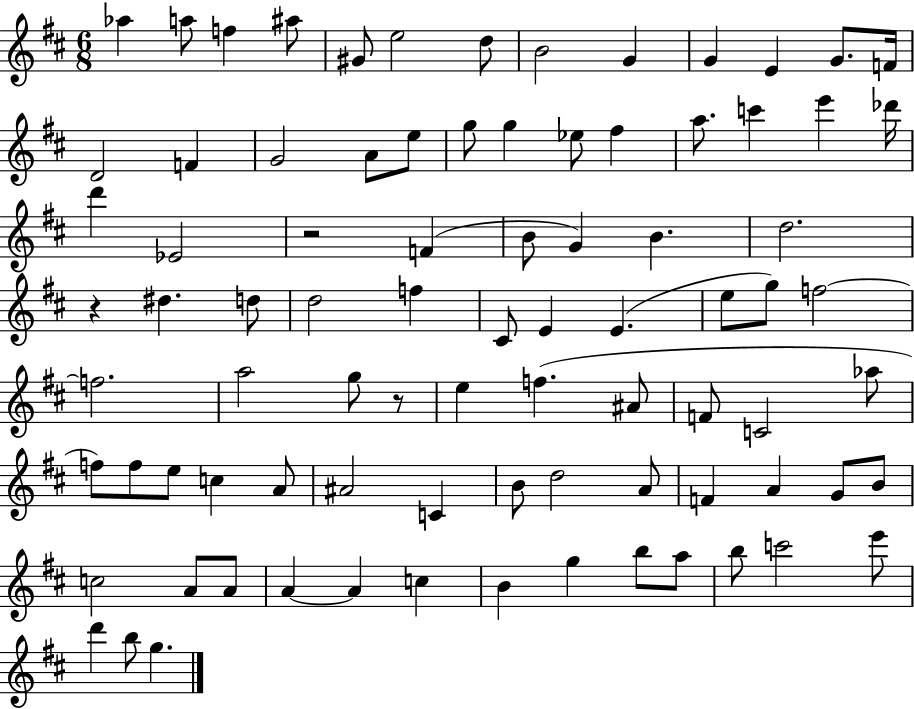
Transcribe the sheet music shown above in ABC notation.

X:1
T:
M:6/8
L:1/8
K:D
_a2 =a =f2 ^a | ^G e4 d | B4 G2 | G2 E2 G3/2 =F/2 |
D4 =F2 | G4 A e | g g2 _e f2 | a3/2 =c'2 e'2 _d'/2 |
d'2 _E4 | z4 (=F2 | B G2) B3 | d6 |
z2 ^d3 =d | d4 =f2 | C E2 (E3 | e g) =f4- |
=f6 | a4 g z | e2 (=f3 ^A | =F =C4 _a |
=f) =f e =c2 A | ^A4 =C2 | B d4 A | =F2 A2 G B |
=c4 A A | A2- A2 =c2 | B2 g2 b a | b =c'4 e' |
d'2 b g3 |]